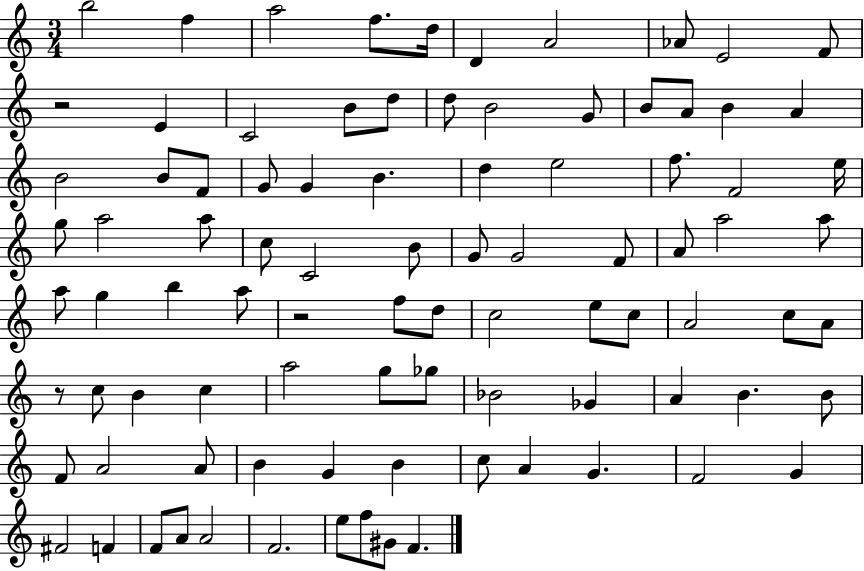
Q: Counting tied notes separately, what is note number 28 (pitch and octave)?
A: D5